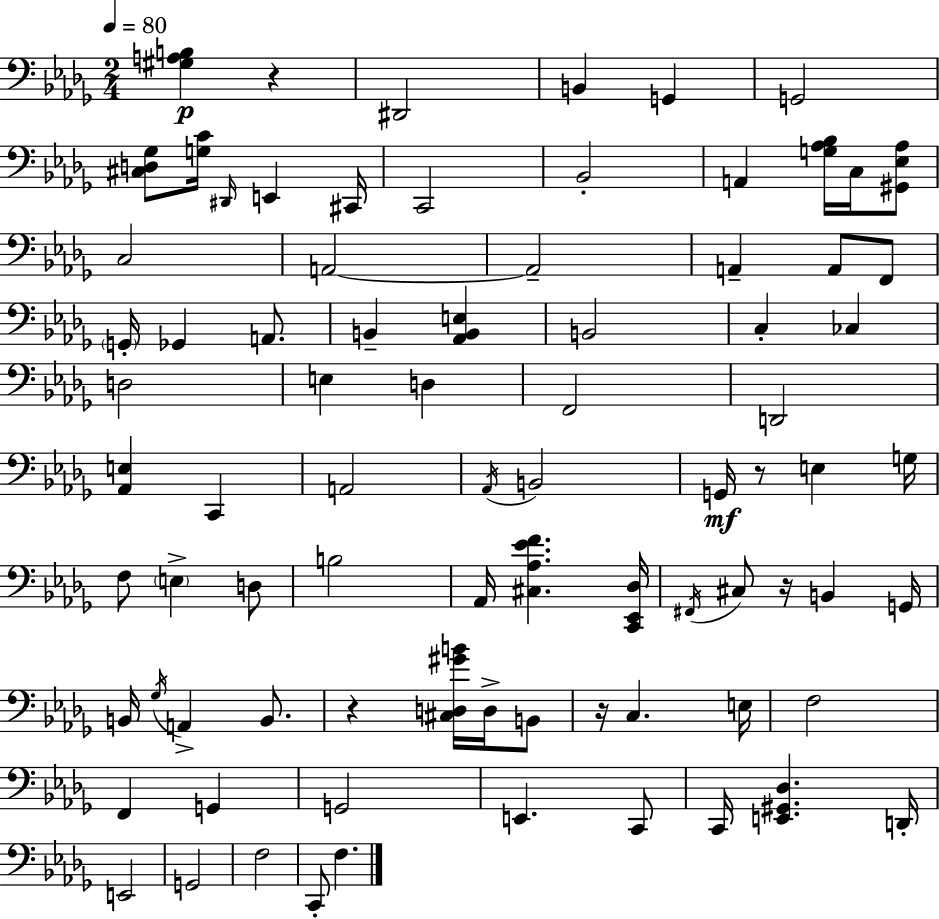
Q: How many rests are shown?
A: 5